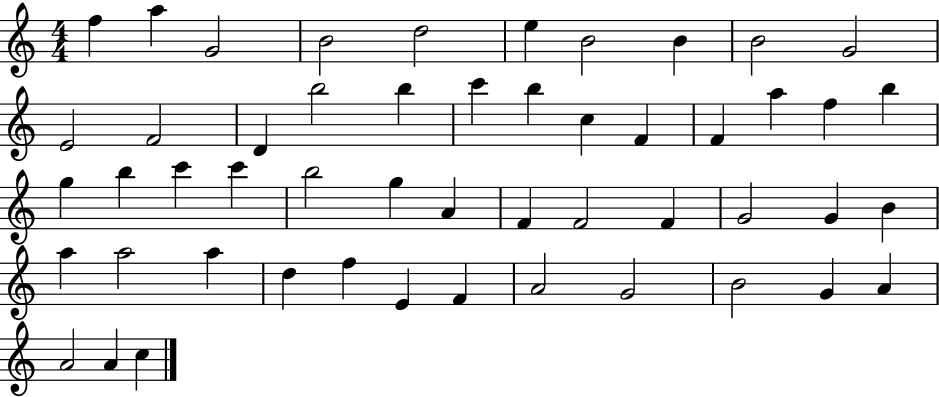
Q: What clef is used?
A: treble